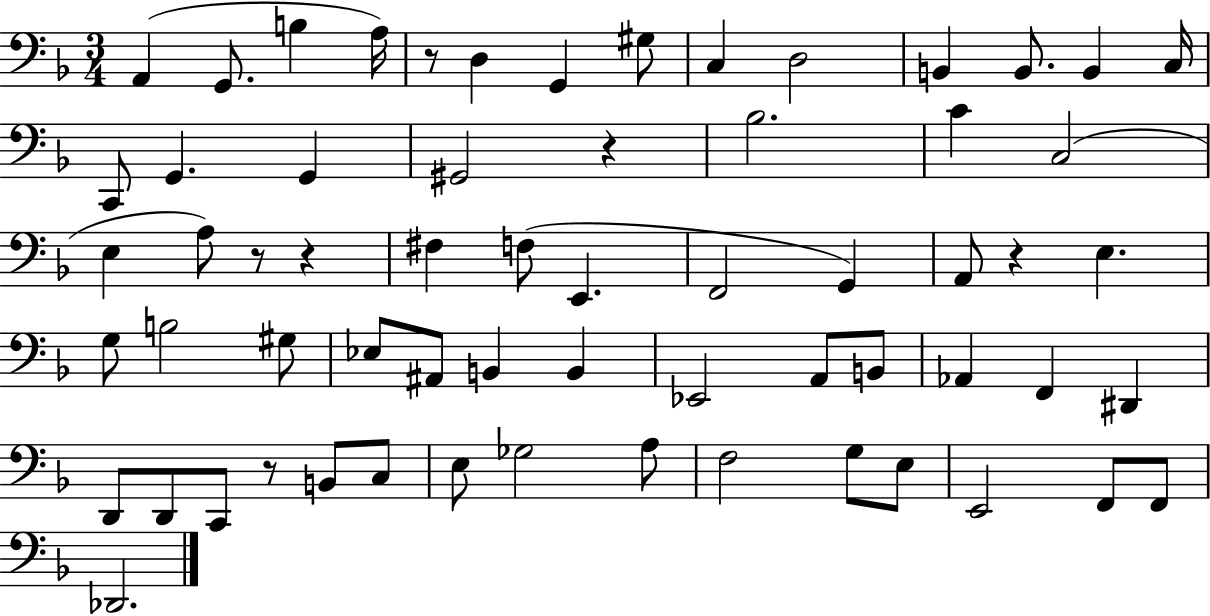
{
  \clef bass
  \numericTimeSignature
  \time 3/4
  \key f \major
  a,4( g,8. b4 a16) | r8 d4 g,4 gis8 | c4 d2 | b,4 b,8. b,4 c16 | \break c,8 g,4. g,4 | gis,2 r4 | bes2. | c'4 c2( | \break e4 a8) r8 r4 | fis4 f8( e,4. | f,2 g,4) | a,8 r4 e4. | \break g8 b2 gis8 | ees8 ais,8 b,4 b,4 | ees,2 a,8 b,8 | aes,4 f,4 dis,4 | \break d,8 d,8 c,8 r8 b,8 c8 | e8 ges2 a8 | f2 g8 e8 | e,2 f,8 f,8 | \break des,2. | \bar "|."
}